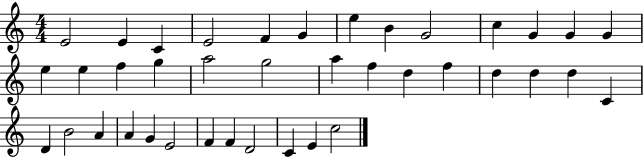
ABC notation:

X:1
T:
M:4/4
L:1/8
K:C
E4 E2 C2 | E4 F2 G2 | e2 B2 G4 | c2 G2 G2 G2 |
e2 e2 f2 g2 | a4 g4 | a2 f2 d2 f2 | d2 d2 d2 C2 |
D2 B4 A2 | A2 G2 E4 | F2 F2 D4 | C2 E2 c4 |]